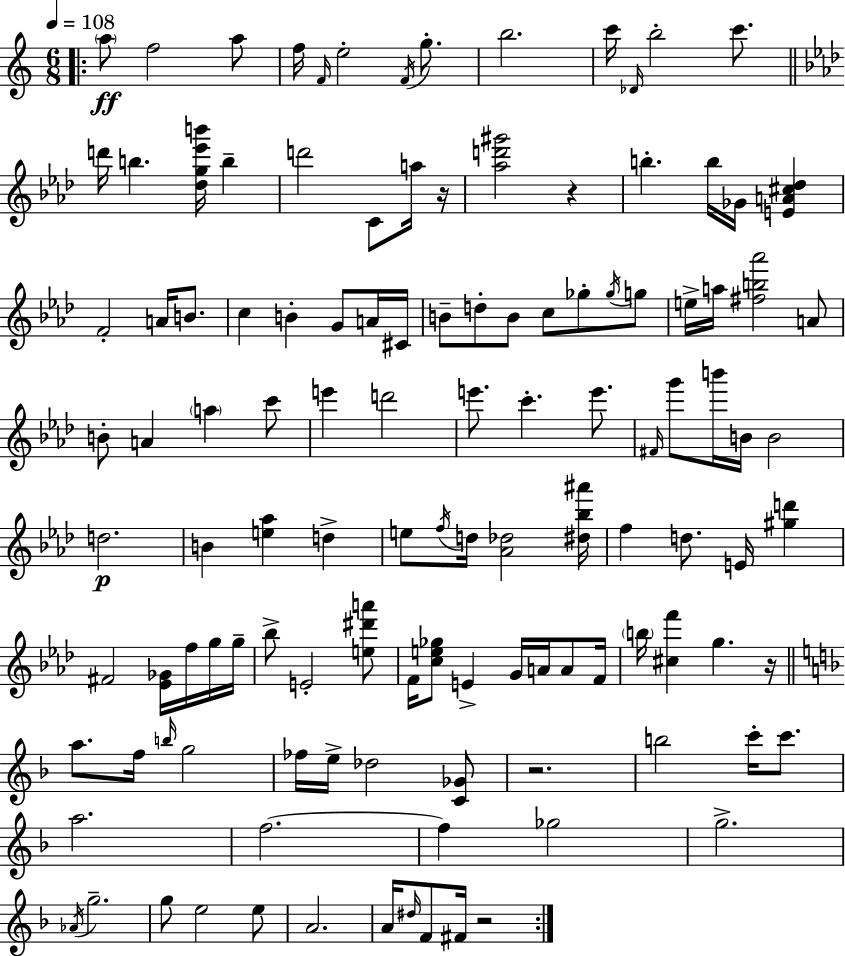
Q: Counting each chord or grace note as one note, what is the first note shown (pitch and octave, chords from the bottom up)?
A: A5